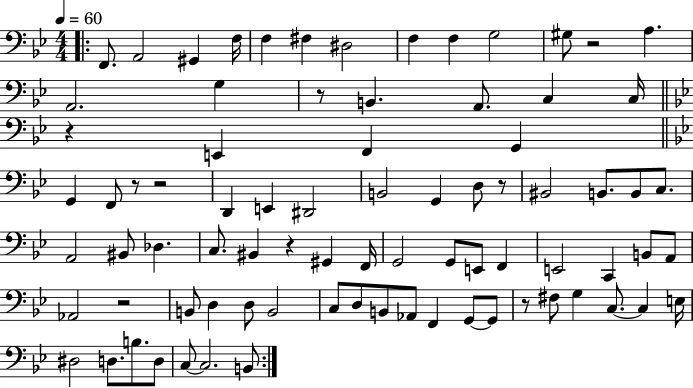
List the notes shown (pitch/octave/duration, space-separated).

F2/e. A2/h G#2/q F3/s F3/q F#3/q D#3/h F3/q F3/q G3/h G#3/e R/h A3/q. A2/h. G3/q R/e B2/q. A2/e. C3/q C3/s R/q E2/q F2/q G2/q G2/q F2/e R/e R/h D2/q E2/q D#2/h B2/h G2/q D3/e R/e B#2/h B2/e. B2/e C3/e. A2/h B#2/e Db3/q. C3/e. B#2/q R/q G#2/q F2/s G2/h G2/e E2/e F2/q E2/h C2/q B2/e A2/e Ab2/h R/h B2/e D3/q D3/e B2/h C3/e D3/e B2/e Ab2/e F2/q G2/e G2/e R/e F#3/e G3/q C3/e. C3/q E3/s D#3/h D3/e. B3/e. D3/e C3/e C3/h. B2/e